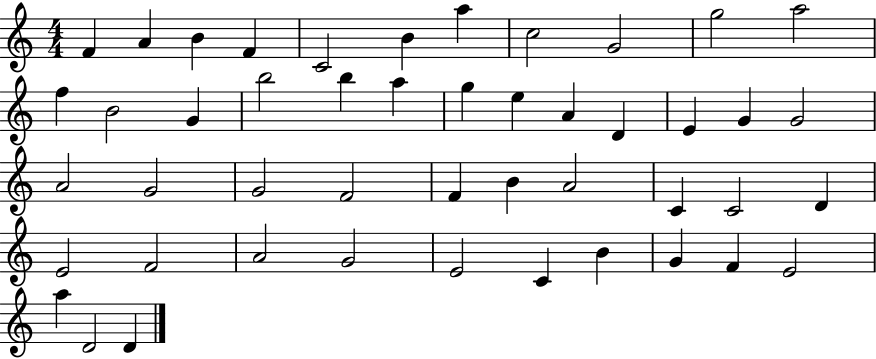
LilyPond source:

{
  \clef treble
  \numericTimeSignature
  \time 4/4
  \key c \major
  f'4 a'4 b'4 f'4 | c'2 b'4 a''4 | c''2 g'2 | g''2 a''2 | \break f''4 b'2 g'4 | b''2 b''4 a''4 | g''4 e''4 a'4 d'4 | e'4 g'4 g'2 | \break a'2 g'2 | g'2 f'2 | f'4 b'4 a'2 | c'4 c'2 d'4 | \break e'2 f'2 | a'2 g'2 | e'2 c'4 b'4 | g'4 f'4 e'2 | \break a''4 d'2 d'4 | \bar "|."
}